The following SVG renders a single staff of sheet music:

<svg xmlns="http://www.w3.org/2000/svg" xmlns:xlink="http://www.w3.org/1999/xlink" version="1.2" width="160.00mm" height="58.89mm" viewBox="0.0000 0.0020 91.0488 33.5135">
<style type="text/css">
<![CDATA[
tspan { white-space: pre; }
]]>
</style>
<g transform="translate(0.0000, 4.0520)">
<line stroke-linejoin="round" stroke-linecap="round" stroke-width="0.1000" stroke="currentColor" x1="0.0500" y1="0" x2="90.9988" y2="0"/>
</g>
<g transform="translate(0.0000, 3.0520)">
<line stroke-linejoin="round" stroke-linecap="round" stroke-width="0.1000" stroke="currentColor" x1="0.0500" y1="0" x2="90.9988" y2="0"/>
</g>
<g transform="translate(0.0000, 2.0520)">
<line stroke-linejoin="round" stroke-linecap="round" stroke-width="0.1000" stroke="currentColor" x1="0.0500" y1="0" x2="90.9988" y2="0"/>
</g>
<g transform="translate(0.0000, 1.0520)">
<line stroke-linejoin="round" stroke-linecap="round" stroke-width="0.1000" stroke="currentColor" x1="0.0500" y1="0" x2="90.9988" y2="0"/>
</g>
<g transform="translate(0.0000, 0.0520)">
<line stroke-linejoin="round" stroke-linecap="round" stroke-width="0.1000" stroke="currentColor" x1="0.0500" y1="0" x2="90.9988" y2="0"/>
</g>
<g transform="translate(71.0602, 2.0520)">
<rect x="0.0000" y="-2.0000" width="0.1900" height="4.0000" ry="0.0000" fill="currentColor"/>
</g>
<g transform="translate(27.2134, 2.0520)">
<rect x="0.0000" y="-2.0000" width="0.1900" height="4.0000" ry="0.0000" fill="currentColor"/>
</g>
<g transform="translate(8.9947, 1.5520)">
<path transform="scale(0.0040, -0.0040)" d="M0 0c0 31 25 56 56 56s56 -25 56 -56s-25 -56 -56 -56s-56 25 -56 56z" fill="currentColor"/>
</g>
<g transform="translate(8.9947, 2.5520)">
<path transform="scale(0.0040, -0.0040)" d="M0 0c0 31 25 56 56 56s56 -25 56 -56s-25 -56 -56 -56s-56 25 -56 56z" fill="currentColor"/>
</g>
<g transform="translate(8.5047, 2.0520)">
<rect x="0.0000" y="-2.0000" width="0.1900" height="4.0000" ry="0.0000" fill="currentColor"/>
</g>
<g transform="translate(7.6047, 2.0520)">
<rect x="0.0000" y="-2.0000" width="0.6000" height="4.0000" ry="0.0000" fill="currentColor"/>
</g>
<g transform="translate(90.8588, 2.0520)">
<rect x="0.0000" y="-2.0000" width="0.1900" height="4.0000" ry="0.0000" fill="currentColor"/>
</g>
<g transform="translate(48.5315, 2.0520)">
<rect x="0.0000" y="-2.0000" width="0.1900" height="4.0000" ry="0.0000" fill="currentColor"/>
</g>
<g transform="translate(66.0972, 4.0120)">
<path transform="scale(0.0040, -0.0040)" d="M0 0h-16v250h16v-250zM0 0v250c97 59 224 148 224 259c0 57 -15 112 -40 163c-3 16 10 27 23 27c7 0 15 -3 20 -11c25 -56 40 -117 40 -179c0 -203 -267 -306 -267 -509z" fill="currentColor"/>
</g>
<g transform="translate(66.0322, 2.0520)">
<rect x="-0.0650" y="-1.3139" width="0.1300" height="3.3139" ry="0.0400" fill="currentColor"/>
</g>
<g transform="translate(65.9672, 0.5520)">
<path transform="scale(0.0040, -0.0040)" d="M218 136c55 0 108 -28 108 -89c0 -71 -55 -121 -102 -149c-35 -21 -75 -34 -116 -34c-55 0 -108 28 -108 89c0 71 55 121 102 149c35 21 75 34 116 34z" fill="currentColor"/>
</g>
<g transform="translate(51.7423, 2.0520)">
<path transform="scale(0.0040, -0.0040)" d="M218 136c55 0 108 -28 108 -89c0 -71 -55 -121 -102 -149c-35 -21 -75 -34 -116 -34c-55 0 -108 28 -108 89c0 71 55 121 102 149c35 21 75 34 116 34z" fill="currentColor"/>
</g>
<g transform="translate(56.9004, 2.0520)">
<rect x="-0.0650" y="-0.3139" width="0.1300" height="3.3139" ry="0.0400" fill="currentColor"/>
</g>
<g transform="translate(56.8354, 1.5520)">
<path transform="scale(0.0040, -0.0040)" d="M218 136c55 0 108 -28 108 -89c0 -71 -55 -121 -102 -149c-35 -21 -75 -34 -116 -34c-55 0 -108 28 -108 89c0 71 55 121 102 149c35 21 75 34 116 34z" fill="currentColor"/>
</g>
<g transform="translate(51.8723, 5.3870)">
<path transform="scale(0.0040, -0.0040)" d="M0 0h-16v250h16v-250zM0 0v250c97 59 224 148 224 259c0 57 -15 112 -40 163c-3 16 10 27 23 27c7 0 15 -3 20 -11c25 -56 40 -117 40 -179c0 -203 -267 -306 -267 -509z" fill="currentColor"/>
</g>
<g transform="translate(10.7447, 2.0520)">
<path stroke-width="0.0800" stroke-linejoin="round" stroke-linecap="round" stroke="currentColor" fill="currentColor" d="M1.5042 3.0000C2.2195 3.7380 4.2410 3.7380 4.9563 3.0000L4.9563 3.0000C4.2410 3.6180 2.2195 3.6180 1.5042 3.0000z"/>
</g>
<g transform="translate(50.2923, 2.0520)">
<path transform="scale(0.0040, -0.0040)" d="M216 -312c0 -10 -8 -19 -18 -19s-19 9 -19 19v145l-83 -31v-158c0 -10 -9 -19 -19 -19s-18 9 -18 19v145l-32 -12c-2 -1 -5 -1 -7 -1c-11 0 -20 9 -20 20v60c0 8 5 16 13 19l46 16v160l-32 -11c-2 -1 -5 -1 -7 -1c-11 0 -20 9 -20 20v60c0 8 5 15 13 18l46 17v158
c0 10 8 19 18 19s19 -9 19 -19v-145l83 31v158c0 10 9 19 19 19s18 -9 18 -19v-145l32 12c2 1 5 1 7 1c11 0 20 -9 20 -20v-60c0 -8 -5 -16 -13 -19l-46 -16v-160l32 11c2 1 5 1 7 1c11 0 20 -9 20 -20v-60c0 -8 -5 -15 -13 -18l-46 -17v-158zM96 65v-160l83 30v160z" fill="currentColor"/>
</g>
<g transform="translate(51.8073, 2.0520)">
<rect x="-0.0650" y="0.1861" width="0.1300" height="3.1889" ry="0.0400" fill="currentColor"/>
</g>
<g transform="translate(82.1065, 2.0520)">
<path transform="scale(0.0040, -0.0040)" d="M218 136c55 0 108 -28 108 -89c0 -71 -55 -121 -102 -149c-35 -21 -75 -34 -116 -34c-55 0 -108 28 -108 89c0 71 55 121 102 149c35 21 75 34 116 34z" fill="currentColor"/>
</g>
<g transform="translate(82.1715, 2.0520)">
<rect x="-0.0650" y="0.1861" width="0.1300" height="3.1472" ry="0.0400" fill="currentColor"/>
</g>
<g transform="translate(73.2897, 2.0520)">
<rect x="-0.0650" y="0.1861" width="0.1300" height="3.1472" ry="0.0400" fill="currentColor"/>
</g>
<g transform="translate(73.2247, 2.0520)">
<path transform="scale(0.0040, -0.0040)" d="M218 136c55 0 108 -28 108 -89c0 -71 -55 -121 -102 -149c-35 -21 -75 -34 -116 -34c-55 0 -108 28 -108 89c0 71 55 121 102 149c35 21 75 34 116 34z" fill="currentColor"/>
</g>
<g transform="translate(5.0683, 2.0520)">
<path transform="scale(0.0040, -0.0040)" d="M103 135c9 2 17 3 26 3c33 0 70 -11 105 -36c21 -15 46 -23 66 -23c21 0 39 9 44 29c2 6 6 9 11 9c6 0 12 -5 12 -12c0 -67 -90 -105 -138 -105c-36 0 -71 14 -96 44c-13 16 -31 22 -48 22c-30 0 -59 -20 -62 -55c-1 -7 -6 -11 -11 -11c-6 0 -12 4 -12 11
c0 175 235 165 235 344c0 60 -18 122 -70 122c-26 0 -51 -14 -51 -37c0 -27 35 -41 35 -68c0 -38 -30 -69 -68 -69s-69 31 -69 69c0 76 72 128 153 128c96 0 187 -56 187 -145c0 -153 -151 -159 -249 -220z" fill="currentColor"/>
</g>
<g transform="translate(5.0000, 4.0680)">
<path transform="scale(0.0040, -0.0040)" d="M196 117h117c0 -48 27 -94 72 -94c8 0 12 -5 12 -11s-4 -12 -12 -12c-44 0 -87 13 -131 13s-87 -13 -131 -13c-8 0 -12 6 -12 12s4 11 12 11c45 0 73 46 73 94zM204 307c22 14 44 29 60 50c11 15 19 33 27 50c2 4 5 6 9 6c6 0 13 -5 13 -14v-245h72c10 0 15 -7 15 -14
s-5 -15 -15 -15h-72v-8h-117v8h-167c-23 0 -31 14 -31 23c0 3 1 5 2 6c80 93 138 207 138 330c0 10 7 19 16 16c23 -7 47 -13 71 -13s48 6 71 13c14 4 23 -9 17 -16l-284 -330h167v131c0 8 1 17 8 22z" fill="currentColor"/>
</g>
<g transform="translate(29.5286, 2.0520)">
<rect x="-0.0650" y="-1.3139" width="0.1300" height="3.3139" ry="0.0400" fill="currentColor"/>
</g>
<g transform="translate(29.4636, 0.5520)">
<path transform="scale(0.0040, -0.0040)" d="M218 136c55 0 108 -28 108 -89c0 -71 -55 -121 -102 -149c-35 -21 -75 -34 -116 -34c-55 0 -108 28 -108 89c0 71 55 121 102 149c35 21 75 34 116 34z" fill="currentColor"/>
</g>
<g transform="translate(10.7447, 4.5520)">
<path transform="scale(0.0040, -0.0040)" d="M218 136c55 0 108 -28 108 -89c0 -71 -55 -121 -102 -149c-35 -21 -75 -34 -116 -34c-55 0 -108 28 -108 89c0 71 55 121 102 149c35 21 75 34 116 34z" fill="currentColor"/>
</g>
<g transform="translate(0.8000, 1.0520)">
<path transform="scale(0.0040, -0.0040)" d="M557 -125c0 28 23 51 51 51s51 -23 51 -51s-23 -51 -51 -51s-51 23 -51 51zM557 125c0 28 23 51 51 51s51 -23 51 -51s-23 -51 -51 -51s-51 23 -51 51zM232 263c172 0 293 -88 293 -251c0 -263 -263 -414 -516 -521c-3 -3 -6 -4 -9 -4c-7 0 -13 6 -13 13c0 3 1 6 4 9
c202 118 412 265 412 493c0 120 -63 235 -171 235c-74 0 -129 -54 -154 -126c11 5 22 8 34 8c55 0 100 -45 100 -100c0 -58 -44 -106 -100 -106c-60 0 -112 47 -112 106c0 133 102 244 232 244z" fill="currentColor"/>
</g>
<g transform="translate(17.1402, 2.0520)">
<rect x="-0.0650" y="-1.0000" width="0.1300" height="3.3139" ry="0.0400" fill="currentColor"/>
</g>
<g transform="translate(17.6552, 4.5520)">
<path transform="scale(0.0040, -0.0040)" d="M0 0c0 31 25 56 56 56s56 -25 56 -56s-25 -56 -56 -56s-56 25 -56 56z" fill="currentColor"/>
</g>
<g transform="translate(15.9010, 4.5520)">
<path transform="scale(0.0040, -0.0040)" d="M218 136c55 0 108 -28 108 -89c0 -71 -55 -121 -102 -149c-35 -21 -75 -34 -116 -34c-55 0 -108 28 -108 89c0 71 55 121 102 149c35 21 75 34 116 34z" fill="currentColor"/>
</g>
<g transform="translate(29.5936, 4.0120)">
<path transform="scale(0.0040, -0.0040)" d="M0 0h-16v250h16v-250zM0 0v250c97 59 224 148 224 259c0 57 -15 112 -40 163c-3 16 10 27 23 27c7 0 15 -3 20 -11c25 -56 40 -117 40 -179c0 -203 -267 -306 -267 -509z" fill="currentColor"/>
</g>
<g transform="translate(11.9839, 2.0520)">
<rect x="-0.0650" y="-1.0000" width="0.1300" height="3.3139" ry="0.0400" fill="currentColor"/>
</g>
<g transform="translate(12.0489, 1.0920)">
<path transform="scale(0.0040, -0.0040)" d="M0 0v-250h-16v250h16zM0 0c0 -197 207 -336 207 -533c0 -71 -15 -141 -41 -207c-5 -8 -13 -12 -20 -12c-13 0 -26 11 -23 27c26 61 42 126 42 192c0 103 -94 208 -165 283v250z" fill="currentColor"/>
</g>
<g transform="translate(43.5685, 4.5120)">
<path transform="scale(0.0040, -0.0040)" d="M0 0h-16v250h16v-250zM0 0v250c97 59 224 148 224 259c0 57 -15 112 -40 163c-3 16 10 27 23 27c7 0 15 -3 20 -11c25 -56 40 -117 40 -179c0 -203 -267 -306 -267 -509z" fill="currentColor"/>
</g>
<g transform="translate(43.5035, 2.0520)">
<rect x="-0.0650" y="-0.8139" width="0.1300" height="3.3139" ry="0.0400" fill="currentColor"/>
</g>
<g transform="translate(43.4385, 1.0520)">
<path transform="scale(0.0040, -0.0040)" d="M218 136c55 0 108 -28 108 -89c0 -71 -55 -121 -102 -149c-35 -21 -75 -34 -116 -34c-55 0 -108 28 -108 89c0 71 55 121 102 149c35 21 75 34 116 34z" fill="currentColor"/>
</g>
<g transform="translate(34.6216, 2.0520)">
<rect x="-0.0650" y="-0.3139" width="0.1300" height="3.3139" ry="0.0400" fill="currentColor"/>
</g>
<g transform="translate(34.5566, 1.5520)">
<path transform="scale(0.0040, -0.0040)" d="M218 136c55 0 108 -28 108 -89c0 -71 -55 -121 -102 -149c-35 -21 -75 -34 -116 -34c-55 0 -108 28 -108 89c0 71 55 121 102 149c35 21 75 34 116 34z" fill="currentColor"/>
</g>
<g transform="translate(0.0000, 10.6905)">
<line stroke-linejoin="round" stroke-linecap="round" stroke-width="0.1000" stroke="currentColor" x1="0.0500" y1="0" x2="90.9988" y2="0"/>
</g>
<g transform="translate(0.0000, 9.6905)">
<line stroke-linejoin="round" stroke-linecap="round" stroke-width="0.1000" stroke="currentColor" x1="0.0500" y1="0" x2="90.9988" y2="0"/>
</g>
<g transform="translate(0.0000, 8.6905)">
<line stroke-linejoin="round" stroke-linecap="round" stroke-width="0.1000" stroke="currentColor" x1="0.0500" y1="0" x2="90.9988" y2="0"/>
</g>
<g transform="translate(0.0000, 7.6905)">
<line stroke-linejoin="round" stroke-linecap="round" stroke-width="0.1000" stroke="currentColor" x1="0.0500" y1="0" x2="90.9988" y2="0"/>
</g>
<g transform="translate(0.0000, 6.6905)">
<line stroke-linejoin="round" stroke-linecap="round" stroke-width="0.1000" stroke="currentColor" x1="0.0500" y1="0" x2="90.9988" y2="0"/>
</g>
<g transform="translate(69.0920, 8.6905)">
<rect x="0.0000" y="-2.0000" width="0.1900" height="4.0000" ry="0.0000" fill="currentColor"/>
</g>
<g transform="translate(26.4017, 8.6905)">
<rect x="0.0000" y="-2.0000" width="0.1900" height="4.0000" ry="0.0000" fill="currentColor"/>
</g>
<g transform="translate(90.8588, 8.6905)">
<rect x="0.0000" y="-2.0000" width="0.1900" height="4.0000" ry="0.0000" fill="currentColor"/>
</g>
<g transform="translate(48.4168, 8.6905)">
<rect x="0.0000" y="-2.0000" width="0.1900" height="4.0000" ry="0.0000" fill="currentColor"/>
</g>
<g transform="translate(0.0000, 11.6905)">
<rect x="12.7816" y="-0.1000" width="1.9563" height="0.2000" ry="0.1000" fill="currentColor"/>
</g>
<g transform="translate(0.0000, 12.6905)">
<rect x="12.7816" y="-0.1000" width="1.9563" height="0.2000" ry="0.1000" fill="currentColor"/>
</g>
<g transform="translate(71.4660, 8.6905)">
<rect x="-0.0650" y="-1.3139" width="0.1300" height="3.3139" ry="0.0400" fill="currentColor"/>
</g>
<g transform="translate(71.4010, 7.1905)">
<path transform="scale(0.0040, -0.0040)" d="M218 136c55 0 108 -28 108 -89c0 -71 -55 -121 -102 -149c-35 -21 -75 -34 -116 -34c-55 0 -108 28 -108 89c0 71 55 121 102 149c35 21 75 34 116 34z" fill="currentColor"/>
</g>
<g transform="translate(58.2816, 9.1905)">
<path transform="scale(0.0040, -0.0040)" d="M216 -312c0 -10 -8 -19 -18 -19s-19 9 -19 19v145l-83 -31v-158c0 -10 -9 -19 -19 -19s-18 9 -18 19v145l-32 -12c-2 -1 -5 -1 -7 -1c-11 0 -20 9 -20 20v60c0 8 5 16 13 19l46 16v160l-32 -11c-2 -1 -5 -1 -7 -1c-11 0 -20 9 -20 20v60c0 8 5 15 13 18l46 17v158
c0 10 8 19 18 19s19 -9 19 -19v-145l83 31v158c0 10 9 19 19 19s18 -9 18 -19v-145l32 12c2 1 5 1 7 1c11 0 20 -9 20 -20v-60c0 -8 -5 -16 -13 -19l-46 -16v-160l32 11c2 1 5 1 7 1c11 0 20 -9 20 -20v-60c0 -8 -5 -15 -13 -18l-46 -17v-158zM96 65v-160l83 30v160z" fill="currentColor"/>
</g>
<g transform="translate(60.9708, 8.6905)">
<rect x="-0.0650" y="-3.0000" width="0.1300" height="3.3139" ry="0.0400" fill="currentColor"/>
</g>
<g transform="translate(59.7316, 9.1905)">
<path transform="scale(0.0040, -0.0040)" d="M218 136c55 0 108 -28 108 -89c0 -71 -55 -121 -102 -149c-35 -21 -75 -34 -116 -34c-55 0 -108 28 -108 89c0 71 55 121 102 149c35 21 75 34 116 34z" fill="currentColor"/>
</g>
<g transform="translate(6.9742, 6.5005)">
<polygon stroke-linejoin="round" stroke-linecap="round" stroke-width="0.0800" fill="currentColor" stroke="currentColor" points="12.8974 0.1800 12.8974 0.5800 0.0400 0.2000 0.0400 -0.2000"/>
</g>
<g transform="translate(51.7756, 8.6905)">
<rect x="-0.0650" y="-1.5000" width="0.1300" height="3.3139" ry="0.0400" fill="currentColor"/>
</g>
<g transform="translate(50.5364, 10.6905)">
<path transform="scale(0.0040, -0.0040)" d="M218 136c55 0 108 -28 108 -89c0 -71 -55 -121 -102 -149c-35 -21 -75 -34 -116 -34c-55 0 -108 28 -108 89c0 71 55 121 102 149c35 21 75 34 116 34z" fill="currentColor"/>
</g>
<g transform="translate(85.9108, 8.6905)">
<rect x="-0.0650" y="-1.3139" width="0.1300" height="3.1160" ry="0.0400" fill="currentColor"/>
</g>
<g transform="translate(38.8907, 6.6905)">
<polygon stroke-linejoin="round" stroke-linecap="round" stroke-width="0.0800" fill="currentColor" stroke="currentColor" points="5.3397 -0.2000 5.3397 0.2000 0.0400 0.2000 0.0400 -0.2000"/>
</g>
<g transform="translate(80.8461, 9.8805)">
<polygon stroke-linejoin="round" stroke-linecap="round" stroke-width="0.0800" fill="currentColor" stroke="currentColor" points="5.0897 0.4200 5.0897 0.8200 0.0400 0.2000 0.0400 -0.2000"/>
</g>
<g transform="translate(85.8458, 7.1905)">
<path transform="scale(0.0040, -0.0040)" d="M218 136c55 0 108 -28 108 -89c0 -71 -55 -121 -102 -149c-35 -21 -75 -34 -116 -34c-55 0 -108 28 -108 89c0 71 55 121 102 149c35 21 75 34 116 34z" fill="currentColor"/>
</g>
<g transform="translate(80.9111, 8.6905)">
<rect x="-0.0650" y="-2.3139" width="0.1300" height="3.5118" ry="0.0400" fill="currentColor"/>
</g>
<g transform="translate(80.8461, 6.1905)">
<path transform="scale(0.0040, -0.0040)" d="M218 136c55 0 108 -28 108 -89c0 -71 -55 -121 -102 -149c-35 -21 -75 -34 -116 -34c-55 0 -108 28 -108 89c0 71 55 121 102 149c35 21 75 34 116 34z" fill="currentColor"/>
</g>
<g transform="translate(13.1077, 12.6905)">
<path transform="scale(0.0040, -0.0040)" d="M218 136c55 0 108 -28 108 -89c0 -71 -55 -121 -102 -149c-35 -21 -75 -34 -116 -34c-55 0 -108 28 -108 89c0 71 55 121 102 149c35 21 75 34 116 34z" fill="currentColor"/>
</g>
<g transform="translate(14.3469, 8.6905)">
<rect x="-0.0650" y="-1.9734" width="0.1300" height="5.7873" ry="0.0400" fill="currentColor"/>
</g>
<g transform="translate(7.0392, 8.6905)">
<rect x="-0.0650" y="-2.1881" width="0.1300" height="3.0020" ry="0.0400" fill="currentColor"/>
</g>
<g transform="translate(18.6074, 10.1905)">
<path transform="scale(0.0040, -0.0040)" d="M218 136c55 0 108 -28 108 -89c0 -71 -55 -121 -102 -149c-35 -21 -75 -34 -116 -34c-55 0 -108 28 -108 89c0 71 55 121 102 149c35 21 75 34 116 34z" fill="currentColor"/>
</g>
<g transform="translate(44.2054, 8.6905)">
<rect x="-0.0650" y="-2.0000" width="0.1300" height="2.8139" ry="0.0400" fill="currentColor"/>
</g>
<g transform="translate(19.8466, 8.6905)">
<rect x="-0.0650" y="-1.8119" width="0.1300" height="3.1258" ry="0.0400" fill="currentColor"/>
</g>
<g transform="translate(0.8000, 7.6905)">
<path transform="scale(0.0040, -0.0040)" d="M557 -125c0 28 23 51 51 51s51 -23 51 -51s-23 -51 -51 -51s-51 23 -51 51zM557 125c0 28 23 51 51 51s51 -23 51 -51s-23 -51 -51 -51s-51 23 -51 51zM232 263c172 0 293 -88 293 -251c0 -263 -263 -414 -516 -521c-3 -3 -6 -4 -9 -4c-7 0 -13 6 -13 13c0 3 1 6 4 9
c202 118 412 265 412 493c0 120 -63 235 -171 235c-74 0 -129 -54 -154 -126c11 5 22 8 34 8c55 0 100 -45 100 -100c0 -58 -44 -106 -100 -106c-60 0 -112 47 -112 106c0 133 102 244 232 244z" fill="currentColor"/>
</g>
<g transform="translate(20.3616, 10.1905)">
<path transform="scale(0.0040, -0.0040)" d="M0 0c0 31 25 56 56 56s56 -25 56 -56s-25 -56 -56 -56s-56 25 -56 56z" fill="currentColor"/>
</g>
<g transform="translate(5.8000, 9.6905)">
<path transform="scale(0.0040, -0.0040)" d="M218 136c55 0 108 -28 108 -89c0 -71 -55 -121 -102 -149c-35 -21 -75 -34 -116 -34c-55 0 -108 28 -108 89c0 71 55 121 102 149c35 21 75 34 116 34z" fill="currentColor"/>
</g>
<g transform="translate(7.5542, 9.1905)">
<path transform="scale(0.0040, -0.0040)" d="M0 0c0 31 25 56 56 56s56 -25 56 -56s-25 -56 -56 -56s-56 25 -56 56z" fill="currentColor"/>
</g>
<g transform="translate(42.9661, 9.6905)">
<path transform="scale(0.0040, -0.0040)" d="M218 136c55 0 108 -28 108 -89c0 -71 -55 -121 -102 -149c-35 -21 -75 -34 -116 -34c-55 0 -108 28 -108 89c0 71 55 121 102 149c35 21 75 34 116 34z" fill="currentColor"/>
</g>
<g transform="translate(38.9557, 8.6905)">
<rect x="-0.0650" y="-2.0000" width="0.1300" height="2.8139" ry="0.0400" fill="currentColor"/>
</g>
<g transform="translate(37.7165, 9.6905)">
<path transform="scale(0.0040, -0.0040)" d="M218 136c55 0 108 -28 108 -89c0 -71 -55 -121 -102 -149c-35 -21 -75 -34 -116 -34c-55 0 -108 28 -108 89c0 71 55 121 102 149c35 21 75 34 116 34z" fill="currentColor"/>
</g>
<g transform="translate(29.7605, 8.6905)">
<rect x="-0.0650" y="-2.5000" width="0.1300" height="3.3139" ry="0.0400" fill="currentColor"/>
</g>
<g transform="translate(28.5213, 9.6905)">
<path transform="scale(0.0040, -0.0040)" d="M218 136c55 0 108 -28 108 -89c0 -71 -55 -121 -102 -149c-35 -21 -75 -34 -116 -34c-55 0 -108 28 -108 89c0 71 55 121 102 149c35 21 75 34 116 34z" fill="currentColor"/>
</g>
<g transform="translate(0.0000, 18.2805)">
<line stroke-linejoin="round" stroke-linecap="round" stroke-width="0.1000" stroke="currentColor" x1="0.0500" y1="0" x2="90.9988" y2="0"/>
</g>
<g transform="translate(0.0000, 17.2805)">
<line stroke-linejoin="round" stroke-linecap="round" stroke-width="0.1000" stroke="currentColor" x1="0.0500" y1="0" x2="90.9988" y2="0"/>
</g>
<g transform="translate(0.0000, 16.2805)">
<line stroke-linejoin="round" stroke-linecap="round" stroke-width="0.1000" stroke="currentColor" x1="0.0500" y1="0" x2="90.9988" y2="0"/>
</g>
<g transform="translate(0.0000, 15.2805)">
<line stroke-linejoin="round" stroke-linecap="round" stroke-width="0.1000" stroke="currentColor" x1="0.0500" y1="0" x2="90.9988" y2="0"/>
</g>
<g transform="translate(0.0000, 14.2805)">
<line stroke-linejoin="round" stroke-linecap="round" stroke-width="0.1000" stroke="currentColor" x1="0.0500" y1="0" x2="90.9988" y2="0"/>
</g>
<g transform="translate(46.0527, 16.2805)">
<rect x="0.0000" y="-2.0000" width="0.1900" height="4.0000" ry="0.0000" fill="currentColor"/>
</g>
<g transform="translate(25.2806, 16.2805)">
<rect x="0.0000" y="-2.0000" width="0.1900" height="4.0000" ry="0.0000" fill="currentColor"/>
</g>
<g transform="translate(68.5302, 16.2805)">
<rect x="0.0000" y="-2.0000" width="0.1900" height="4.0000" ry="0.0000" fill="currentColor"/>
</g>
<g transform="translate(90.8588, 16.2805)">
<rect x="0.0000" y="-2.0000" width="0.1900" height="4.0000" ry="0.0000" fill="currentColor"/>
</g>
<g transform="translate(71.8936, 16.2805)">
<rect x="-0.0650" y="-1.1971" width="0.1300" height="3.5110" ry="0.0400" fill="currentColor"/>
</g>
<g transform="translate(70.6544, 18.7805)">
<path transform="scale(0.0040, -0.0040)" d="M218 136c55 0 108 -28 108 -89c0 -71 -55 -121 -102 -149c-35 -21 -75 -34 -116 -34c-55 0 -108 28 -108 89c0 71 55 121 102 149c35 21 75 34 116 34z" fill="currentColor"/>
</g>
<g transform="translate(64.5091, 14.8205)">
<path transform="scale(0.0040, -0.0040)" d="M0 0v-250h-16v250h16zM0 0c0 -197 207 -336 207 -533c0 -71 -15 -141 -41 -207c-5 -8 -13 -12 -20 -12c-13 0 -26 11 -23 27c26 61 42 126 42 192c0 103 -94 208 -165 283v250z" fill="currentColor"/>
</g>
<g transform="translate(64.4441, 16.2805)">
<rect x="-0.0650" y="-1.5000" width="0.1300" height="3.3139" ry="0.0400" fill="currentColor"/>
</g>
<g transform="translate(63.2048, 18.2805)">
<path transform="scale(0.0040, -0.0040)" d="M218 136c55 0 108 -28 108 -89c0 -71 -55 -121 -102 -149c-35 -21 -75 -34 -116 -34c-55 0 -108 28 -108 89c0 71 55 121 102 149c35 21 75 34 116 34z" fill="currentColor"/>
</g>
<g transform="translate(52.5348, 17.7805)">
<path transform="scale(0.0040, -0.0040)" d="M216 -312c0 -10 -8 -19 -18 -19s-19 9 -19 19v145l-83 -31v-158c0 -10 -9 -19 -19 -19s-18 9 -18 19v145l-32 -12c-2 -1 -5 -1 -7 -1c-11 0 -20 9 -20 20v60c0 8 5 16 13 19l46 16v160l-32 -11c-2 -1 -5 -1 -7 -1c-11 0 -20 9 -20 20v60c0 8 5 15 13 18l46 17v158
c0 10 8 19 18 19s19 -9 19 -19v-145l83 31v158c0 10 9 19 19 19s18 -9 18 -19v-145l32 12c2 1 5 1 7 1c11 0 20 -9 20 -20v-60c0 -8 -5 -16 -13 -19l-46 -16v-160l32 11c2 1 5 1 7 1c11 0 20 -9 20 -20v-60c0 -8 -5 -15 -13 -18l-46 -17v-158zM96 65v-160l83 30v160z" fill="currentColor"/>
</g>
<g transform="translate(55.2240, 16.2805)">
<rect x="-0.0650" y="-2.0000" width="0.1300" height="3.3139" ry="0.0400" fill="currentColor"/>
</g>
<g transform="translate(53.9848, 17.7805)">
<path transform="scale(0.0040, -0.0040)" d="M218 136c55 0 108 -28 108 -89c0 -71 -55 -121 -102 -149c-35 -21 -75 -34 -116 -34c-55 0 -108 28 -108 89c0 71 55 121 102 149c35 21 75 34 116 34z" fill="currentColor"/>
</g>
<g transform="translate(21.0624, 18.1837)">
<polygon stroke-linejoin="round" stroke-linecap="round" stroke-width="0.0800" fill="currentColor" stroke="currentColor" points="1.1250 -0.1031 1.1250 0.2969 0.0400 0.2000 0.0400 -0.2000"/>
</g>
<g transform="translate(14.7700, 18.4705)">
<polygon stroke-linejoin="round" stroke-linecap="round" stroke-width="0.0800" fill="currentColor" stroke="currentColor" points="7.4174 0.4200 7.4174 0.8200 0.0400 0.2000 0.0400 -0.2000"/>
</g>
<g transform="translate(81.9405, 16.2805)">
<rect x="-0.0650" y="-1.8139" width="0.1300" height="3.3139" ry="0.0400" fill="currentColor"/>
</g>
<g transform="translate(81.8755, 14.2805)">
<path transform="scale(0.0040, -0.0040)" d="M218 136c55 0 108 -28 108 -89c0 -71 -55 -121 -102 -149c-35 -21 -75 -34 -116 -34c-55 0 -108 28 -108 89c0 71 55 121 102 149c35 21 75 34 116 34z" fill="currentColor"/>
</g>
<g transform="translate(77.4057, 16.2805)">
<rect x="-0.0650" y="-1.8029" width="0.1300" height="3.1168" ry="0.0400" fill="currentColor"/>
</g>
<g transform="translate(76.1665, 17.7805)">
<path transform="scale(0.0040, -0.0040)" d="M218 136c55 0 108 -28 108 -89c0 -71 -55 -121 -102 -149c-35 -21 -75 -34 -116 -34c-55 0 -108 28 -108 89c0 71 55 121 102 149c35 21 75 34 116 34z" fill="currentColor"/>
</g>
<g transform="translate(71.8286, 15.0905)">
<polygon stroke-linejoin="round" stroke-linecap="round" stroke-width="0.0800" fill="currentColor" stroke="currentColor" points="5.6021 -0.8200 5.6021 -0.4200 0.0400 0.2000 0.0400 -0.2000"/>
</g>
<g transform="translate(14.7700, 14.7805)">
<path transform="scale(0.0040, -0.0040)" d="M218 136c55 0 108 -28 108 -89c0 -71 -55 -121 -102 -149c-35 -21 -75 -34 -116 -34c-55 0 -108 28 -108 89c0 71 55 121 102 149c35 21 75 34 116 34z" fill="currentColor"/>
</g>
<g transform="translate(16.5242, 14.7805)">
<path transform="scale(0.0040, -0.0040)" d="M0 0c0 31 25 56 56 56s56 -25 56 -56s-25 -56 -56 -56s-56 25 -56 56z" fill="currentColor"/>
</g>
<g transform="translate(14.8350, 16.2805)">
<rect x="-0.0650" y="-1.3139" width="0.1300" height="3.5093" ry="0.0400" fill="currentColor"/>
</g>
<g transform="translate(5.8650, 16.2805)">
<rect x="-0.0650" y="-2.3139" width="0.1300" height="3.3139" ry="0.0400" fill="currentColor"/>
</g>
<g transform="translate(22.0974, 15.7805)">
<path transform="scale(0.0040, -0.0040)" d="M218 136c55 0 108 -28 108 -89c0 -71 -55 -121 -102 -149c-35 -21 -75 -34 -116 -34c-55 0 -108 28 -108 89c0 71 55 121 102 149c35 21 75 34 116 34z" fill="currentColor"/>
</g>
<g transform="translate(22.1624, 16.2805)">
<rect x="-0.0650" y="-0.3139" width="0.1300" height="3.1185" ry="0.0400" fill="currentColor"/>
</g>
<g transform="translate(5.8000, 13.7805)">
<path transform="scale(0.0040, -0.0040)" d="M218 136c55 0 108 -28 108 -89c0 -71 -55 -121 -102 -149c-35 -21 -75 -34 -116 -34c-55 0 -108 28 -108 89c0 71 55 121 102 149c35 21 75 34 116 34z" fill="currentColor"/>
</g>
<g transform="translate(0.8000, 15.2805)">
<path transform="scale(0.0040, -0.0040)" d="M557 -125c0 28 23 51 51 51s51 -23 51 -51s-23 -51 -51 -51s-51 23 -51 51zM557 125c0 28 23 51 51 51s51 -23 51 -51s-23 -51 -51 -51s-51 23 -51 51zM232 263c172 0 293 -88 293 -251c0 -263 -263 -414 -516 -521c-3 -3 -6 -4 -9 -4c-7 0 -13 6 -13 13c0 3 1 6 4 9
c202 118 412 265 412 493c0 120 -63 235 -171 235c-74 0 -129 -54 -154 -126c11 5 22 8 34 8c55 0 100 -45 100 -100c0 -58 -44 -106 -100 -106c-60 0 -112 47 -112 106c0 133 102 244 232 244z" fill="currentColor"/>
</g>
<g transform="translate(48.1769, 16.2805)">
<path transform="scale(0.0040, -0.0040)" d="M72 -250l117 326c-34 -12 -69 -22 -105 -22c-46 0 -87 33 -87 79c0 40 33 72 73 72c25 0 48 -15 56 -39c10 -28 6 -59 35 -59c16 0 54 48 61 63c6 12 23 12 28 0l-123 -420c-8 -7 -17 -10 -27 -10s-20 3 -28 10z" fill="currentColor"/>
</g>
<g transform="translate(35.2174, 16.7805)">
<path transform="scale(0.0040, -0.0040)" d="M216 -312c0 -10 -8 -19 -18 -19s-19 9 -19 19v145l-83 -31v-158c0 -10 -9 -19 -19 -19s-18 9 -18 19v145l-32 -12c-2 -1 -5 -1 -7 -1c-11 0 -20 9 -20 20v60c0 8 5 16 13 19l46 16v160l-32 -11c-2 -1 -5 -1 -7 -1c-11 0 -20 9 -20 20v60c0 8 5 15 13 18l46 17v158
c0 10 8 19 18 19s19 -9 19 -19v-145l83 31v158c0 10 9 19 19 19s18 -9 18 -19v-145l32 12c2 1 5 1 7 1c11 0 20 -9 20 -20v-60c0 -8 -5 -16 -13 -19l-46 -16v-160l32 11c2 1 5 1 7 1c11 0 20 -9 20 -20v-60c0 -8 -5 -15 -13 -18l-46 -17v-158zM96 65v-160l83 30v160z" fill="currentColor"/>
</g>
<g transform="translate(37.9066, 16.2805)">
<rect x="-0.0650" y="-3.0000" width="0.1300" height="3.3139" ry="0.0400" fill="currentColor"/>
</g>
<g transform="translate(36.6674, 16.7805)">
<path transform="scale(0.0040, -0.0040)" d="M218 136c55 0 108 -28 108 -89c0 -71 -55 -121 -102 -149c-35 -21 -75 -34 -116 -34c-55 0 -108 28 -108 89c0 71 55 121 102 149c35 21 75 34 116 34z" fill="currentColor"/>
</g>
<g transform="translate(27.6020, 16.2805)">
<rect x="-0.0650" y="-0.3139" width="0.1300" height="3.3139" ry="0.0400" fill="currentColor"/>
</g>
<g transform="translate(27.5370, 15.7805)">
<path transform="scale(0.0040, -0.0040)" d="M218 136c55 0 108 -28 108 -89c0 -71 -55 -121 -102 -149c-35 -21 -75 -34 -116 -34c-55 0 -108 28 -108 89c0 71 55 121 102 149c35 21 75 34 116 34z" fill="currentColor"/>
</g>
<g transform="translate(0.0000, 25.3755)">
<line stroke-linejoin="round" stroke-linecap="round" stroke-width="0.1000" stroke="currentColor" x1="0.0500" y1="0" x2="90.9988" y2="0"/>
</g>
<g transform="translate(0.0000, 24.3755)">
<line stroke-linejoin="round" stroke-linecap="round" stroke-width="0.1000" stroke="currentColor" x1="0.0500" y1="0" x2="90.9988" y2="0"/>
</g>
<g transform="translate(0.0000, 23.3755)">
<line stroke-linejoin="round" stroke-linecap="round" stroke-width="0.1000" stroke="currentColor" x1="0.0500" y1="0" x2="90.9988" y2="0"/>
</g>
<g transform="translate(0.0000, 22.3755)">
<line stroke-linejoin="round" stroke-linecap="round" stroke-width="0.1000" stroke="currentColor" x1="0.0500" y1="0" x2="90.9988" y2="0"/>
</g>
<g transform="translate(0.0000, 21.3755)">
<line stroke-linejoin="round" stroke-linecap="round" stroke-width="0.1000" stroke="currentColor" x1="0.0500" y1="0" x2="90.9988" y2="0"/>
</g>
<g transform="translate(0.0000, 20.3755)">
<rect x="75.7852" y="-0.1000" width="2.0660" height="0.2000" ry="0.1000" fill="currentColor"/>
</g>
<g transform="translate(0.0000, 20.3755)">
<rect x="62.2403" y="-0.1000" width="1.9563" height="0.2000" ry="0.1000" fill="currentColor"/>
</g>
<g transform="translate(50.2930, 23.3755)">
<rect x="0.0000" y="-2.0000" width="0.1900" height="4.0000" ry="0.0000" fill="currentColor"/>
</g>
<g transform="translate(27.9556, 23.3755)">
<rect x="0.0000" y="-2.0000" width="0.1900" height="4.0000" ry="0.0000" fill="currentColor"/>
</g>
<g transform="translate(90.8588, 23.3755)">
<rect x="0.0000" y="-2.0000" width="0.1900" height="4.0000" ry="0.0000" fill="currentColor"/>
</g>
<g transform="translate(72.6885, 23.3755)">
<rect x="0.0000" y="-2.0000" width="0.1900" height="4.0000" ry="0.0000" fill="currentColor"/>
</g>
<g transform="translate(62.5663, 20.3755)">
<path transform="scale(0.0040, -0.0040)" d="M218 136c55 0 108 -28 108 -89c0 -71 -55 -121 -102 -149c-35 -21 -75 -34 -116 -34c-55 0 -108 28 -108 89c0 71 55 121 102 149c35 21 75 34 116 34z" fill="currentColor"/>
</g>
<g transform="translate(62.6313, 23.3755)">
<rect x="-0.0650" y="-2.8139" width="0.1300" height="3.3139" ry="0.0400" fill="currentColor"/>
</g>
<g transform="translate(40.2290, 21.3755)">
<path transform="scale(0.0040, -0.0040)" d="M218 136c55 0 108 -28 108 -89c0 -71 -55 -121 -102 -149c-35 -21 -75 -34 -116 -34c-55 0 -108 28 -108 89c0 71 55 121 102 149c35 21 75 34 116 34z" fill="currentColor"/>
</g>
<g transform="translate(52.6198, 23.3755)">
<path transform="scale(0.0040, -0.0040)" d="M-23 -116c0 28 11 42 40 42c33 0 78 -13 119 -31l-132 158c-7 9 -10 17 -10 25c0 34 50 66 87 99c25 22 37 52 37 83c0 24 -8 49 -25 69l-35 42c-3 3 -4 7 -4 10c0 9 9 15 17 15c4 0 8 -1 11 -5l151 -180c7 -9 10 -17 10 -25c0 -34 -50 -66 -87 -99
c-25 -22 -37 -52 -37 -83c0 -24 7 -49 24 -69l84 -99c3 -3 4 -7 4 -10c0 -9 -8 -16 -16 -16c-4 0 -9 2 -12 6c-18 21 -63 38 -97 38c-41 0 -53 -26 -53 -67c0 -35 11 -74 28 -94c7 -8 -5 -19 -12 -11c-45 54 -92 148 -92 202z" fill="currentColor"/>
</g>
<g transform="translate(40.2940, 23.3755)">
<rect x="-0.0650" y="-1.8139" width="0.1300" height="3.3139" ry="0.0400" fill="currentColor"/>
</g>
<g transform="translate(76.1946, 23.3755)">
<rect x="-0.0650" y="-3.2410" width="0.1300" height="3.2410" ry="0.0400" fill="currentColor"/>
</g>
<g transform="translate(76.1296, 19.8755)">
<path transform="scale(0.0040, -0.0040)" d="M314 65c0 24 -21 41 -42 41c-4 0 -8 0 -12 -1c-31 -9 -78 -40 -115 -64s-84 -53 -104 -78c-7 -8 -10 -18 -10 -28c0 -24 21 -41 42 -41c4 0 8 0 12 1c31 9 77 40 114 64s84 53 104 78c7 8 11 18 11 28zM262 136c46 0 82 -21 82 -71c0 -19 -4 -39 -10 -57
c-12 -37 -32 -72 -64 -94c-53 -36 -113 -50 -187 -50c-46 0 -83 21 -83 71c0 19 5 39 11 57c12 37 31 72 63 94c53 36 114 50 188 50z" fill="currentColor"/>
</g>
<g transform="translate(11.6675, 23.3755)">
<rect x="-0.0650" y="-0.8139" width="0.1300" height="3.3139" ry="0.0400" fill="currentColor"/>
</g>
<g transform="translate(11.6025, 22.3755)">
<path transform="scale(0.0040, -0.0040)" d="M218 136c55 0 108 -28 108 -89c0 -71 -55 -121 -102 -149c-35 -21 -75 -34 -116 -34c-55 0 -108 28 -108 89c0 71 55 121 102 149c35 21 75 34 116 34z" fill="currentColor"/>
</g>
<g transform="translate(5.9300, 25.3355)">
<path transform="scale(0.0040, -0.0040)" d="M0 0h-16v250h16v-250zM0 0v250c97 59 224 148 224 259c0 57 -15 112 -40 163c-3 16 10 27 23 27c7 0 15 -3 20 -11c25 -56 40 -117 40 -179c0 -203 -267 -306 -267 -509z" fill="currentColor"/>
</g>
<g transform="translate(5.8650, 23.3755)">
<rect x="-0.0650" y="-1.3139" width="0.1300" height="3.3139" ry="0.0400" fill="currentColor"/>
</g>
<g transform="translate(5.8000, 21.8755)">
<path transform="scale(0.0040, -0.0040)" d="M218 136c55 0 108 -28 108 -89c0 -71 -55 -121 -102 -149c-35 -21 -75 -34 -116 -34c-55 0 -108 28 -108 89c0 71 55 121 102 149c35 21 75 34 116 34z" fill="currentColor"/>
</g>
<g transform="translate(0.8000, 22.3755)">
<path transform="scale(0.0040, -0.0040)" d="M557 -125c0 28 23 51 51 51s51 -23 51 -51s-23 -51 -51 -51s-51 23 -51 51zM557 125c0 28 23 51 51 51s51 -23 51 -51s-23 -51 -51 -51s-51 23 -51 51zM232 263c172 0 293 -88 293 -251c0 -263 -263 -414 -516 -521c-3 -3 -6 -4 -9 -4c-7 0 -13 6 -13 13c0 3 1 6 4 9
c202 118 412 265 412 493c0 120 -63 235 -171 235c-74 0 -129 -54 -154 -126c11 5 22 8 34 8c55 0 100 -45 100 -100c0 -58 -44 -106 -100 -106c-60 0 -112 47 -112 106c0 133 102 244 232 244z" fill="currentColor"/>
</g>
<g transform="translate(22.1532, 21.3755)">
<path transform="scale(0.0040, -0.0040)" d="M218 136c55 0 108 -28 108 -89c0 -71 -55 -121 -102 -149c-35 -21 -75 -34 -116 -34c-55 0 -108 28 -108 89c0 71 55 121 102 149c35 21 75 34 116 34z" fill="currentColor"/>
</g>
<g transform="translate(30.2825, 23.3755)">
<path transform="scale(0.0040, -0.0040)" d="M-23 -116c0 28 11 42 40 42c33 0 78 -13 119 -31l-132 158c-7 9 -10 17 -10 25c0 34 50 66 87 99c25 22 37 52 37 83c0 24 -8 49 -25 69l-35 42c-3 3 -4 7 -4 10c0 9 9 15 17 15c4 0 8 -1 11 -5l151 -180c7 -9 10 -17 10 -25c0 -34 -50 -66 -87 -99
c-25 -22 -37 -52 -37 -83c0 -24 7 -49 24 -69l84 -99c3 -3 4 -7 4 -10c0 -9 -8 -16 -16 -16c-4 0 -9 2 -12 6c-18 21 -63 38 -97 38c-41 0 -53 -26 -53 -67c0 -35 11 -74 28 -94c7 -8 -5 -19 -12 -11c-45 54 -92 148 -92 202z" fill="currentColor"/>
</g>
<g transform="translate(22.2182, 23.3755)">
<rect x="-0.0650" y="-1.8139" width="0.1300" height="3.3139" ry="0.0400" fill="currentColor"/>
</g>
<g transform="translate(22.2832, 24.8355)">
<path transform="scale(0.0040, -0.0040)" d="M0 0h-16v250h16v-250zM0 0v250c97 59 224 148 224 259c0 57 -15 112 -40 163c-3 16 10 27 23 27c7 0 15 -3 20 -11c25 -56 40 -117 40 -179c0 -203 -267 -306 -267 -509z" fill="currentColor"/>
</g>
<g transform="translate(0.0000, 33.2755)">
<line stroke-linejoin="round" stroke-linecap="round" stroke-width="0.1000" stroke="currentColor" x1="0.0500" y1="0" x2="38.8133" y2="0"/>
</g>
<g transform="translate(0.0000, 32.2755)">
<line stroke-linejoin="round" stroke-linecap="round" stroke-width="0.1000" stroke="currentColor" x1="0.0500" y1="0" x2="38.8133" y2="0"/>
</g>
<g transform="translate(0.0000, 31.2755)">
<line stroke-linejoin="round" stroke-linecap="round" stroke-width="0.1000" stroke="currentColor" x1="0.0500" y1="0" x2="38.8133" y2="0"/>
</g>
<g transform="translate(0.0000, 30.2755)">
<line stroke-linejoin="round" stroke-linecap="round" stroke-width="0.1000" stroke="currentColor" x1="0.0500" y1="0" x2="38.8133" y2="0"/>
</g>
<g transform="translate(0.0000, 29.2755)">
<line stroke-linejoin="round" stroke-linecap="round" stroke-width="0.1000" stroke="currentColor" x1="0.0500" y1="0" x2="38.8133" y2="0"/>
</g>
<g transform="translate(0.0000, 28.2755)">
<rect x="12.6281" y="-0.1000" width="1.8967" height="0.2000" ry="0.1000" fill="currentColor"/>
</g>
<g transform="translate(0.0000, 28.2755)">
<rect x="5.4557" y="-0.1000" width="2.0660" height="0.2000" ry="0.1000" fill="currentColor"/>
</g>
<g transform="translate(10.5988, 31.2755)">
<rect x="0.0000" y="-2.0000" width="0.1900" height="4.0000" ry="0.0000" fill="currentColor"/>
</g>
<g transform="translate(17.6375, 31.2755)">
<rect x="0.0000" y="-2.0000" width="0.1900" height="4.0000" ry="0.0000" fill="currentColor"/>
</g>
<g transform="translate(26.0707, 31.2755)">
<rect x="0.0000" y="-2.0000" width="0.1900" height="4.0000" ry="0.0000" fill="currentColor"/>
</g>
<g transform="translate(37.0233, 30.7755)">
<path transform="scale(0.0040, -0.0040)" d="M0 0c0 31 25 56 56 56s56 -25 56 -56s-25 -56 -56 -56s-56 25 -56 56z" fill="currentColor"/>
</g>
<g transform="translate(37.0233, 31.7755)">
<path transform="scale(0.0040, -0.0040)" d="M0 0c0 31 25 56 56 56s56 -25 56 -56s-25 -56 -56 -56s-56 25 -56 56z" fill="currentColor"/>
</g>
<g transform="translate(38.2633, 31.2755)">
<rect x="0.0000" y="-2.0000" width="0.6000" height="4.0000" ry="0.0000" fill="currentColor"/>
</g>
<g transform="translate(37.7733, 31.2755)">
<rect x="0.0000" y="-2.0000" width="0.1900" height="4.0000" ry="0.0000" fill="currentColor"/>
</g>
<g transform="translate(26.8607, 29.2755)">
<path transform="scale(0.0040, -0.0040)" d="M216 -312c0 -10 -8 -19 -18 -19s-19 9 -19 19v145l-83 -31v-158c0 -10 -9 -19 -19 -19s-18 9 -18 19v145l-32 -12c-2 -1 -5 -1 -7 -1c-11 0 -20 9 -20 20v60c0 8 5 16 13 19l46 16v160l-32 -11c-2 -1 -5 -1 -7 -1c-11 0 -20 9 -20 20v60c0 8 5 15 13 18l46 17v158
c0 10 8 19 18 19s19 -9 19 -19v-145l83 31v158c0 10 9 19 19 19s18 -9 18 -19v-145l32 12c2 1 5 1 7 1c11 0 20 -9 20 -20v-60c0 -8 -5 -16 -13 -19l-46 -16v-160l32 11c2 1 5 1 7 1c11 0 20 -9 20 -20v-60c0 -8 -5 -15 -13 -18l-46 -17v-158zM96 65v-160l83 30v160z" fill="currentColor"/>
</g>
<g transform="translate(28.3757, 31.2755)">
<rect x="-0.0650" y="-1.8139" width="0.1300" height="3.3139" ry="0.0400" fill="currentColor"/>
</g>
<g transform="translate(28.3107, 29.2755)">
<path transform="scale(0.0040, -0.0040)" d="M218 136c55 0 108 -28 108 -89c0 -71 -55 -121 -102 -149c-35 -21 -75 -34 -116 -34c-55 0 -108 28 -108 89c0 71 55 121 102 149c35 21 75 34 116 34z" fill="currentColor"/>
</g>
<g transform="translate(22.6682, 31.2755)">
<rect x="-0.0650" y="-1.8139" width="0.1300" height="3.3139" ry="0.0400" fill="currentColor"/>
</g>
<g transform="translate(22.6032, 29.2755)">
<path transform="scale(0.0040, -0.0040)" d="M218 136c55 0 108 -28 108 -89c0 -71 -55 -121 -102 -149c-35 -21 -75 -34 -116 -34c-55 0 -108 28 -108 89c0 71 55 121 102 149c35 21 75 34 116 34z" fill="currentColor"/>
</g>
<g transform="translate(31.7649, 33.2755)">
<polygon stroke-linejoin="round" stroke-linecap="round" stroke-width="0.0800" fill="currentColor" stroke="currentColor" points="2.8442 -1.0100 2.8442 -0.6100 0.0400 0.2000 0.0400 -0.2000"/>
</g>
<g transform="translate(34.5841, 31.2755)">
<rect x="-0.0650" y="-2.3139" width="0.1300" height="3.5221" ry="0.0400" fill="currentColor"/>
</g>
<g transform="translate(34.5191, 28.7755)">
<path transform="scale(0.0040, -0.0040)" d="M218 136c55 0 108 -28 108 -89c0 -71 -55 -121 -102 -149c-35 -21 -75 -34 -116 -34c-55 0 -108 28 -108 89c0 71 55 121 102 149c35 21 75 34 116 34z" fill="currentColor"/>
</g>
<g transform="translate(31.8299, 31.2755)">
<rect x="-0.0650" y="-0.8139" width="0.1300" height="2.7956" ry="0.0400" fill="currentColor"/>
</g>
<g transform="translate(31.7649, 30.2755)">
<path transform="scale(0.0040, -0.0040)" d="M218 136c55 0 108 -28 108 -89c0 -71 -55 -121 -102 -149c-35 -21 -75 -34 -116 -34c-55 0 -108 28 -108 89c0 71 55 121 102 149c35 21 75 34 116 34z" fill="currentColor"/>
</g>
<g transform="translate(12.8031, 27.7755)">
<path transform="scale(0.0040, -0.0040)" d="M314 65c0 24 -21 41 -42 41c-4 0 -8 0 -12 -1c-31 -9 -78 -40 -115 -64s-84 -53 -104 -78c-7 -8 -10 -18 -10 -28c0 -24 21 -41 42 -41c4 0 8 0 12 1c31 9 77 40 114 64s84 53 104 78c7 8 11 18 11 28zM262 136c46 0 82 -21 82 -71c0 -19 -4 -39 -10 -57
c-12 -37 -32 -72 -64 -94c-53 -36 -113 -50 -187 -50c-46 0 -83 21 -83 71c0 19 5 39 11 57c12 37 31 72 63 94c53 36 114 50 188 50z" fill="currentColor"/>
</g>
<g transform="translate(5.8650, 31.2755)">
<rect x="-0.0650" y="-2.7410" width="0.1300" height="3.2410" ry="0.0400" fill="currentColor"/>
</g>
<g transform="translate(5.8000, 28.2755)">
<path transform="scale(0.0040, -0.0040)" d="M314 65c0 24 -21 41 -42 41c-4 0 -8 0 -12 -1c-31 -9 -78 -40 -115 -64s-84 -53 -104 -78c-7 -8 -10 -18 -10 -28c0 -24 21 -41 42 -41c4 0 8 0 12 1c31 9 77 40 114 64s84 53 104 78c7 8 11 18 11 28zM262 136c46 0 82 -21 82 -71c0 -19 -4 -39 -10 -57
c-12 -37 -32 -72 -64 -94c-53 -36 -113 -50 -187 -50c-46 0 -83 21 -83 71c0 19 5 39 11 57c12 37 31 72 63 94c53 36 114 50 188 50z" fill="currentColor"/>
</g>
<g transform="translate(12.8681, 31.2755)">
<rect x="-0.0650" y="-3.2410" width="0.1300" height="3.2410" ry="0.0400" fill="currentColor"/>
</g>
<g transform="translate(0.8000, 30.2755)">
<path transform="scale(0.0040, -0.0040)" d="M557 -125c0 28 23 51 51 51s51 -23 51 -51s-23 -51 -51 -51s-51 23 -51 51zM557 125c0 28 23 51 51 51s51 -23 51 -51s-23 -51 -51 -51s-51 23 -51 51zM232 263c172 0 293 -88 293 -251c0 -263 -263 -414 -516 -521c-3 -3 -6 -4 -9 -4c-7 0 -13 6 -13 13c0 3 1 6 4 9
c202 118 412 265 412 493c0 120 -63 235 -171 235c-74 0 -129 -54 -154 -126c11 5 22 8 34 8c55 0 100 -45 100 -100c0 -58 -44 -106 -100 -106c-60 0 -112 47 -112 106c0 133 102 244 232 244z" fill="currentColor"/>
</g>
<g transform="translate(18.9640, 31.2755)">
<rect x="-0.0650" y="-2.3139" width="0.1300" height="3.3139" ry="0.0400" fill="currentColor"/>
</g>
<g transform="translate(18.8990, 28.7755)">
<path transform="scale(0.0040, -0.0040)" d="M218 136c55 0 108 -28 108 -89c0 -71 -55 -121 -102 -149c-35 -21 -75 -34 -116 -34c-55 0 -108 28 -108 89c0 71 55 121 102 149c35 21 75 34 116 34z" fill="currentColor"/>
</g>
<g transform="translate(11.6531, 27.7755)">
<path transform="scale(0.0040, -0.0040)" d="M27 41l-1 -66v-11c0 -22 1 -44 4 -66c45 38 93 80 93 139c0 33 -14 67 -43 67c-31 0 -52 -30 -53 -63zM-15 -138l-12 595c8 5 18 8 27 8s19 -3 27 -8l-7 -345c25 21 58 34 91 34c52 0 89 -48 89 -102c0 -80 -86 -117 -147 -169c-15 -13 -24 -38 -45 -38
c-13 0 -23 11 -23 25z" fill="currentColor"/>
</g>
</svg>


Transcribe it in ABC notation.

X:1
T:
M:2/4
L:1/8
K:C clef=bass
|: F,,- F,,3 | G, E,2 F, | ^D, E,2 G, | D,2 D,2 |
B,,3/2 C,, A,,3/2 | B,,2 B,, B,, | G,,2 ^C,2 | G,2 B, G, |
B,2 G,3/2 E,/2 | E,2 ^C,2 | z ^A,,2 G,, | F,, A,, A,2 |
G, F,2 A, | z2 A,2 | z2 C2 | D4 |
C4 | _D4 | B,2 A,2 | ^A,2 F, B, :|